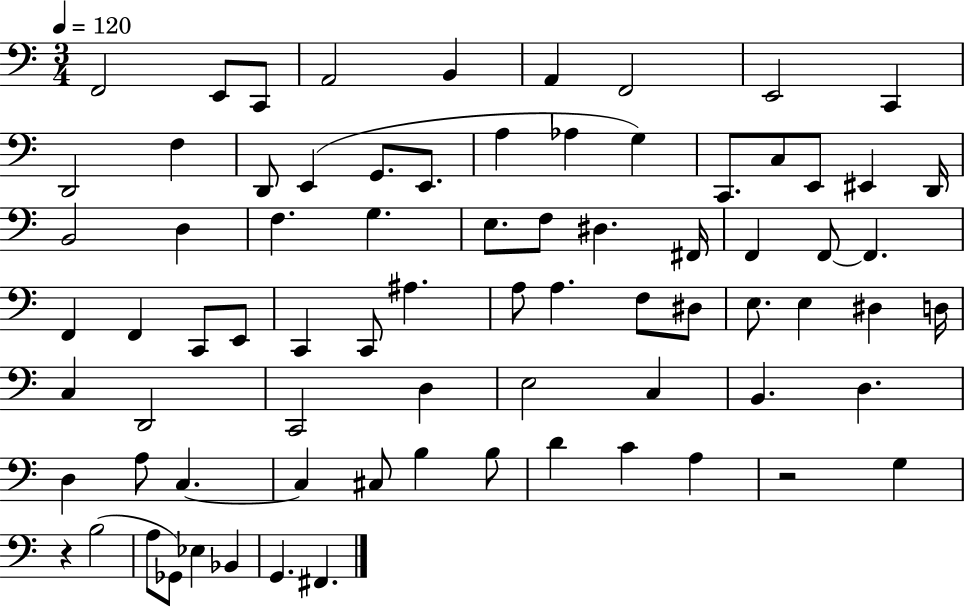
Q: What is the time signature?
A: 3/4